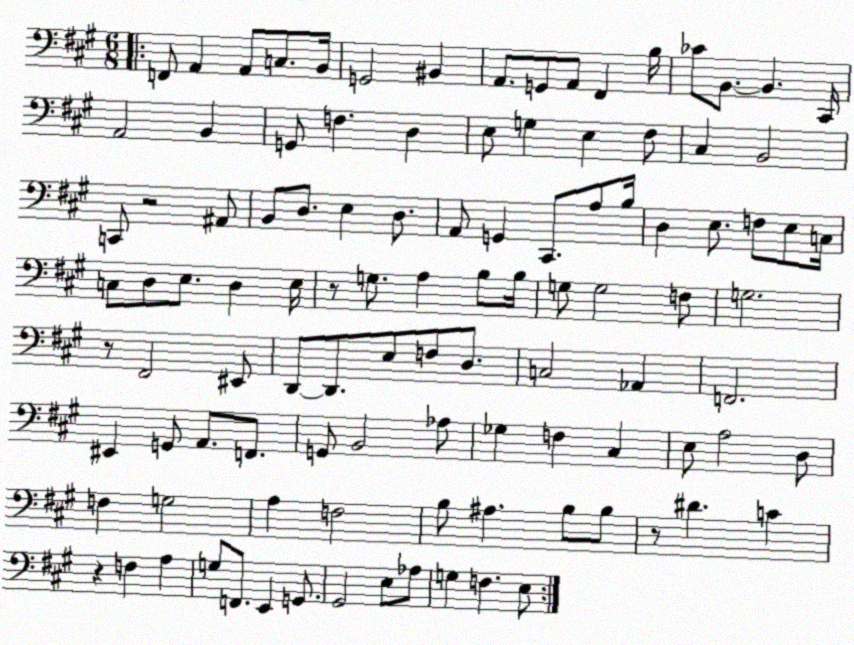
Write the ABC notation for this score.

X:1
T:
M:6/8
L:1/8
K:A clef=bass
|: =F,, A,,2 A,, =C,3/2 B,,/2 | =G,,4 ^B,,2 | A,,3/2 =G,, A,, F,,2 B,/2 | _C B,,3/2- B,,3 ^C,,/2 |
A,,4 B,,2 | =G,, =F,3 D,2 | E, =G,2 E,2 F, | C,2 B,,4 |
=C,, z4 ^A,, | B,, D,3/2 E,2 D,3/2 | A,, =G,,2 C,,3/2 A, B,/2 | D,2 E,3/2 =F, E, =C,/2 |
=C, D, E,3/2 D,2 E,/2 | z =G,3/2 A,2 B, B,/2 | =G, =G,4 =F, | =G,6 |
z F,,4 ^E,, | D,,- D,,3/2 E, =F, D,3/2 | =C,4 _A,,2 | =F,,6 |
^E,,2 =G,, A,,3/2 =F,,3/2 | =G,, B,,4 _A, | _G,2 =F,2 C,2 | E, A,4 D, |
=F,2 =G,4 | A,2 =F,4 | B, ^A,3 B, B, | z ^D3 =C2 |
z2 =F,2 A,2 | =G, =F,,3/2 E,,2 =G,,3/2 | G,,4 E, _A, | =G,2 =F,3 E, :|